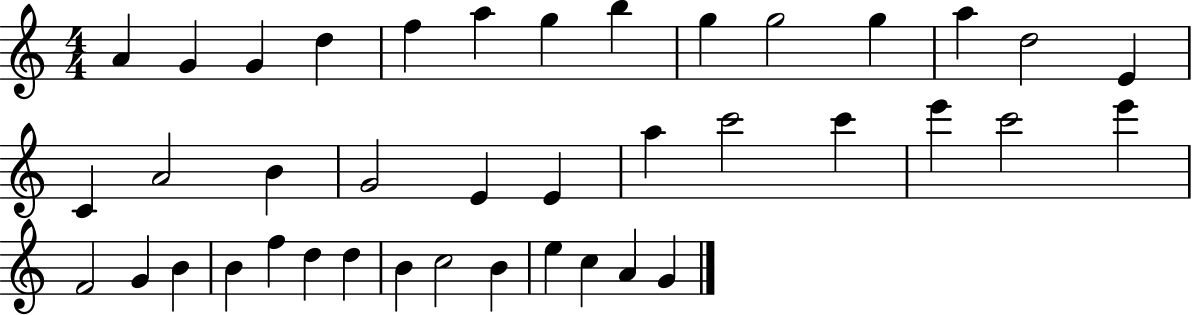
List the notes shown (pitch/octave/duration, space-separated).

A4/q G4/q G4/q D5/q F5/q A5/q G5/q B5/q G5/q G5/h G5/q A5/q D5/h E4/q C4/q A4/h B4/q G4/h E4/q E4/q A5/q C6/h C6/q E6/q C6/h E6/q F4/h G4/q B4/q B4/q F5/q D5/q D5/q B4/q C5/h B4/q E5/q C5/q A4/q G4/q